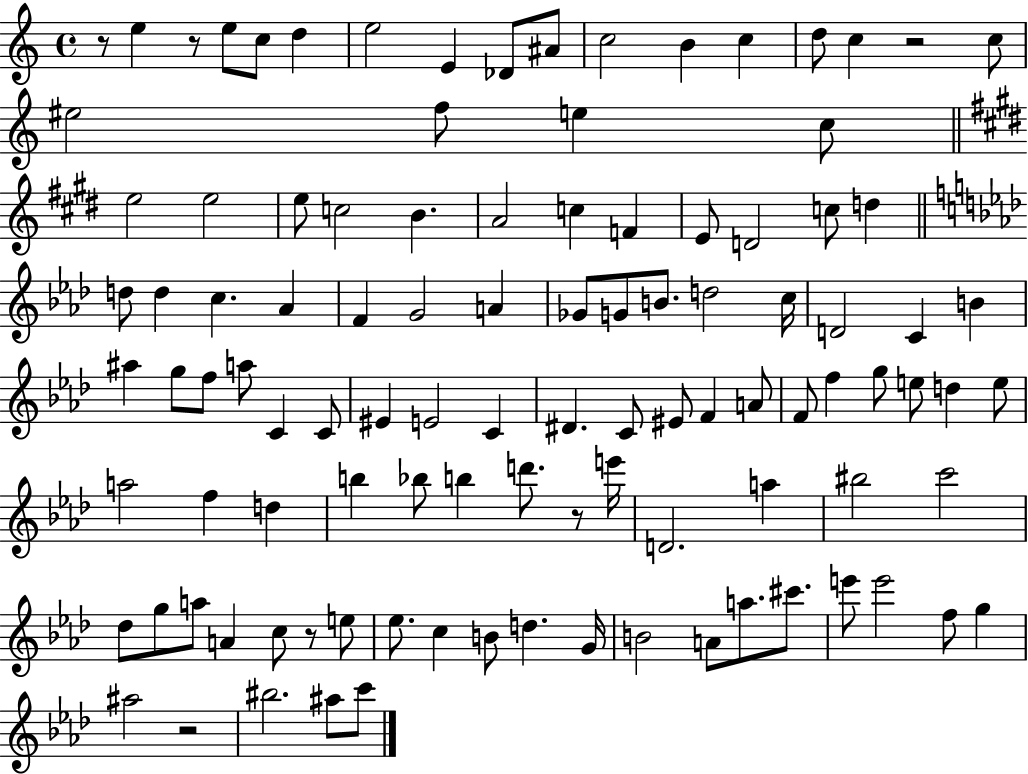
X:1
T:
M:C
L:1/8
K:C
z e2 z e c d2 | e4 E2 _D ^A | c4 B2 c2 | d c2 z4 c |
^e4 f =e2 c ||
K:E
e4 e4 | e =c4 B3 | A4 =c2 =F2 | E =D4 =c =d2 ||
K:Fm
=d =d2 c3 A2 | F2 G4 =A2 | _G =G =B3/2 =d4 c/2 | =D4 C2 =B2 |
^a2 g f =a C2 C | ^E2 =E4 C2 | ^D3 C ^E F2 =A | F f2 g =e =d2 =e |
=a4 f2 =d2 | =b2 _b =b2 =d'3/2 z =e'/2 | =D6 =a2 | ^b4 c'4 |
d g =a =A2 c z =e | e3/2 c2 =B =d3 G/2 | =B4 =A =a3/2 ^c'3/2 | =e' =e'4 f g2 |
^a4 z4 | ^b6 ^a c' |]